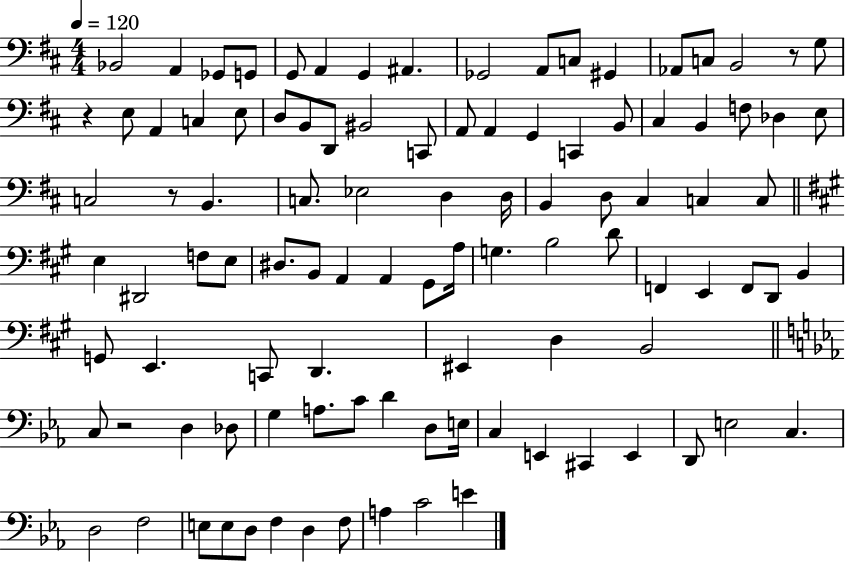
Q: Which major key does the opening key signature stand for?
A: D major